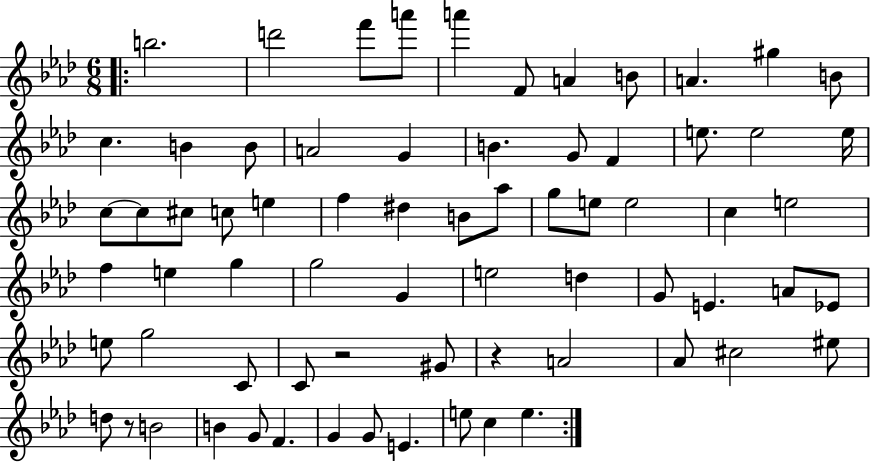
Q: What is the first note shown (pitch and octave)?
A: B5